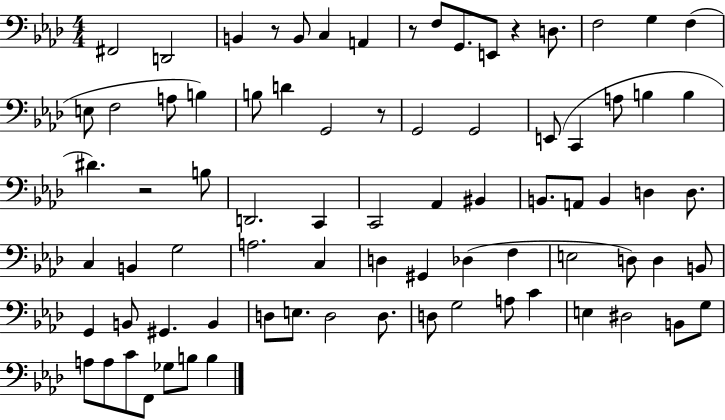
F#2/h D2/h B2/q R/e B2/e C3/q A2/q R/e F3/e G2/e. E2/e R/q D3/e. F3/h G3/q F3/q E3/e F3/h A3/e B3/q B3/e D4/q G2/h R/e G2/h G2/h E2/e C2/q A3/e B3/q B3/q D#4/q. R/h B3/e D2/h. C2/q C2/h Ab2/q B#2/q B2/e. A2/e B2/q D3/q D3/e. C3/q B2/q G3/h A3/h. C3/q D3/q G#2/q Db3/q F3/q E3/h D3/e D3/q B2/e G2/q B2/e G#2/q. B2/q D3/e E3/e. D3/h D3/e. D3/e G3/h A3/e C4/q E3/q D#3/h B2/e G3/e A3/e A3/e C4/e F2/e Gb3/e B3/e B3/q